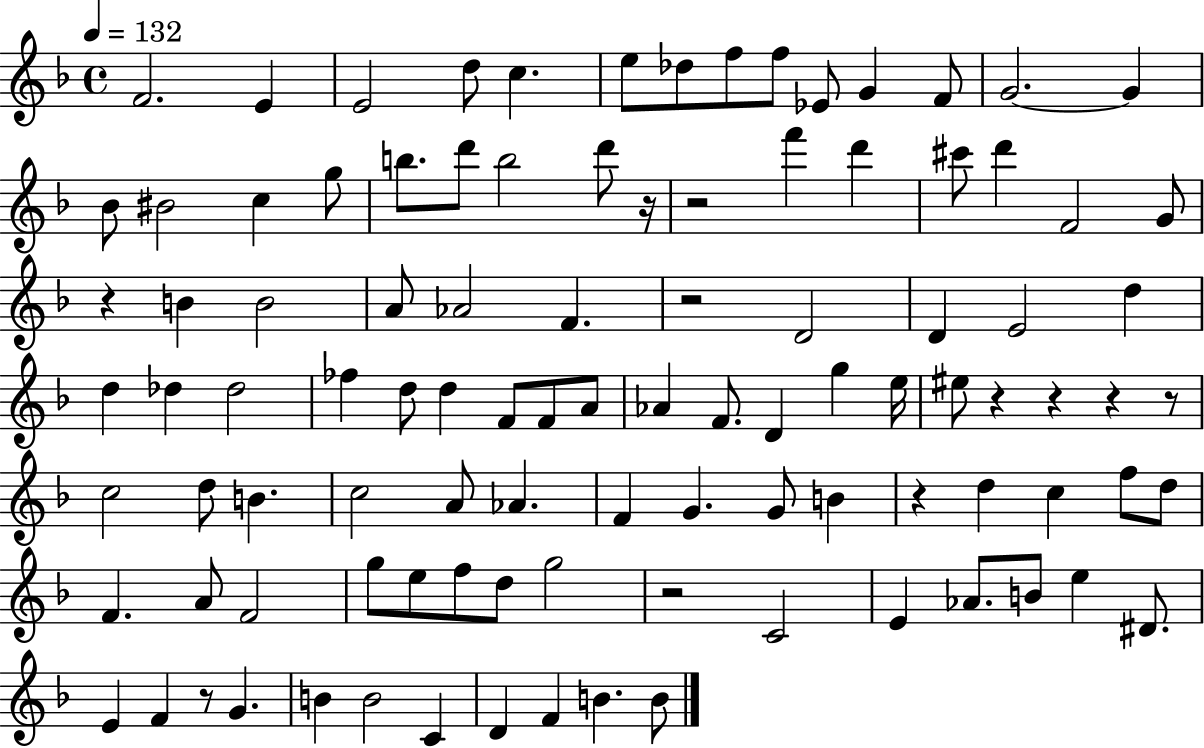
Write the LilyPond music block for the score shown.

{
  \clef treble
  \time 4/4
  \defaultTimeSignature
  \key f \major
  \tempo 4 = 132
  f'2. e'4 | e'2 d''8 c''4. | e''8 des''8 f''8 f''8 ees'8 g'4 f'8 | g'2.~ g'4 | \break bes'8 bis'2 c''4 g''8 | b''8. d'''8 b''2 d'''8 r16 | r2 f'''4 d'''4 | cis'''8 d'''4 f'2 g'8 | \break r4 b'4 b'2 | a'8 aes'2 f'4. | r2 d'2 | d'4 e'2 d''4 | \break d''4 des''4 des''2 | fes''4 d''8 d''4 f'8 f'8 a'8 | aes'4 f'8. d'4 g''4 e''16 | eis''8 r4 r4 r4 r8 | \break c''2 d''8 b'4. | c''2 a'8 aes'4. | f'4 g'4. g'8 b'4 | r4 d''4 c''4 f''8 d''8 | \break f'4. a'8 f'2 | g''8 e''8 f''8 d''8 g''2 | r2 c'2 | e'4 aes'8. b'8 e''4 dis'8. | \break e'4 f'4 r8 g'4. | b'4 b'2 c'4 | d'4 f'4 b'4. b'8 | \bar "|."
}